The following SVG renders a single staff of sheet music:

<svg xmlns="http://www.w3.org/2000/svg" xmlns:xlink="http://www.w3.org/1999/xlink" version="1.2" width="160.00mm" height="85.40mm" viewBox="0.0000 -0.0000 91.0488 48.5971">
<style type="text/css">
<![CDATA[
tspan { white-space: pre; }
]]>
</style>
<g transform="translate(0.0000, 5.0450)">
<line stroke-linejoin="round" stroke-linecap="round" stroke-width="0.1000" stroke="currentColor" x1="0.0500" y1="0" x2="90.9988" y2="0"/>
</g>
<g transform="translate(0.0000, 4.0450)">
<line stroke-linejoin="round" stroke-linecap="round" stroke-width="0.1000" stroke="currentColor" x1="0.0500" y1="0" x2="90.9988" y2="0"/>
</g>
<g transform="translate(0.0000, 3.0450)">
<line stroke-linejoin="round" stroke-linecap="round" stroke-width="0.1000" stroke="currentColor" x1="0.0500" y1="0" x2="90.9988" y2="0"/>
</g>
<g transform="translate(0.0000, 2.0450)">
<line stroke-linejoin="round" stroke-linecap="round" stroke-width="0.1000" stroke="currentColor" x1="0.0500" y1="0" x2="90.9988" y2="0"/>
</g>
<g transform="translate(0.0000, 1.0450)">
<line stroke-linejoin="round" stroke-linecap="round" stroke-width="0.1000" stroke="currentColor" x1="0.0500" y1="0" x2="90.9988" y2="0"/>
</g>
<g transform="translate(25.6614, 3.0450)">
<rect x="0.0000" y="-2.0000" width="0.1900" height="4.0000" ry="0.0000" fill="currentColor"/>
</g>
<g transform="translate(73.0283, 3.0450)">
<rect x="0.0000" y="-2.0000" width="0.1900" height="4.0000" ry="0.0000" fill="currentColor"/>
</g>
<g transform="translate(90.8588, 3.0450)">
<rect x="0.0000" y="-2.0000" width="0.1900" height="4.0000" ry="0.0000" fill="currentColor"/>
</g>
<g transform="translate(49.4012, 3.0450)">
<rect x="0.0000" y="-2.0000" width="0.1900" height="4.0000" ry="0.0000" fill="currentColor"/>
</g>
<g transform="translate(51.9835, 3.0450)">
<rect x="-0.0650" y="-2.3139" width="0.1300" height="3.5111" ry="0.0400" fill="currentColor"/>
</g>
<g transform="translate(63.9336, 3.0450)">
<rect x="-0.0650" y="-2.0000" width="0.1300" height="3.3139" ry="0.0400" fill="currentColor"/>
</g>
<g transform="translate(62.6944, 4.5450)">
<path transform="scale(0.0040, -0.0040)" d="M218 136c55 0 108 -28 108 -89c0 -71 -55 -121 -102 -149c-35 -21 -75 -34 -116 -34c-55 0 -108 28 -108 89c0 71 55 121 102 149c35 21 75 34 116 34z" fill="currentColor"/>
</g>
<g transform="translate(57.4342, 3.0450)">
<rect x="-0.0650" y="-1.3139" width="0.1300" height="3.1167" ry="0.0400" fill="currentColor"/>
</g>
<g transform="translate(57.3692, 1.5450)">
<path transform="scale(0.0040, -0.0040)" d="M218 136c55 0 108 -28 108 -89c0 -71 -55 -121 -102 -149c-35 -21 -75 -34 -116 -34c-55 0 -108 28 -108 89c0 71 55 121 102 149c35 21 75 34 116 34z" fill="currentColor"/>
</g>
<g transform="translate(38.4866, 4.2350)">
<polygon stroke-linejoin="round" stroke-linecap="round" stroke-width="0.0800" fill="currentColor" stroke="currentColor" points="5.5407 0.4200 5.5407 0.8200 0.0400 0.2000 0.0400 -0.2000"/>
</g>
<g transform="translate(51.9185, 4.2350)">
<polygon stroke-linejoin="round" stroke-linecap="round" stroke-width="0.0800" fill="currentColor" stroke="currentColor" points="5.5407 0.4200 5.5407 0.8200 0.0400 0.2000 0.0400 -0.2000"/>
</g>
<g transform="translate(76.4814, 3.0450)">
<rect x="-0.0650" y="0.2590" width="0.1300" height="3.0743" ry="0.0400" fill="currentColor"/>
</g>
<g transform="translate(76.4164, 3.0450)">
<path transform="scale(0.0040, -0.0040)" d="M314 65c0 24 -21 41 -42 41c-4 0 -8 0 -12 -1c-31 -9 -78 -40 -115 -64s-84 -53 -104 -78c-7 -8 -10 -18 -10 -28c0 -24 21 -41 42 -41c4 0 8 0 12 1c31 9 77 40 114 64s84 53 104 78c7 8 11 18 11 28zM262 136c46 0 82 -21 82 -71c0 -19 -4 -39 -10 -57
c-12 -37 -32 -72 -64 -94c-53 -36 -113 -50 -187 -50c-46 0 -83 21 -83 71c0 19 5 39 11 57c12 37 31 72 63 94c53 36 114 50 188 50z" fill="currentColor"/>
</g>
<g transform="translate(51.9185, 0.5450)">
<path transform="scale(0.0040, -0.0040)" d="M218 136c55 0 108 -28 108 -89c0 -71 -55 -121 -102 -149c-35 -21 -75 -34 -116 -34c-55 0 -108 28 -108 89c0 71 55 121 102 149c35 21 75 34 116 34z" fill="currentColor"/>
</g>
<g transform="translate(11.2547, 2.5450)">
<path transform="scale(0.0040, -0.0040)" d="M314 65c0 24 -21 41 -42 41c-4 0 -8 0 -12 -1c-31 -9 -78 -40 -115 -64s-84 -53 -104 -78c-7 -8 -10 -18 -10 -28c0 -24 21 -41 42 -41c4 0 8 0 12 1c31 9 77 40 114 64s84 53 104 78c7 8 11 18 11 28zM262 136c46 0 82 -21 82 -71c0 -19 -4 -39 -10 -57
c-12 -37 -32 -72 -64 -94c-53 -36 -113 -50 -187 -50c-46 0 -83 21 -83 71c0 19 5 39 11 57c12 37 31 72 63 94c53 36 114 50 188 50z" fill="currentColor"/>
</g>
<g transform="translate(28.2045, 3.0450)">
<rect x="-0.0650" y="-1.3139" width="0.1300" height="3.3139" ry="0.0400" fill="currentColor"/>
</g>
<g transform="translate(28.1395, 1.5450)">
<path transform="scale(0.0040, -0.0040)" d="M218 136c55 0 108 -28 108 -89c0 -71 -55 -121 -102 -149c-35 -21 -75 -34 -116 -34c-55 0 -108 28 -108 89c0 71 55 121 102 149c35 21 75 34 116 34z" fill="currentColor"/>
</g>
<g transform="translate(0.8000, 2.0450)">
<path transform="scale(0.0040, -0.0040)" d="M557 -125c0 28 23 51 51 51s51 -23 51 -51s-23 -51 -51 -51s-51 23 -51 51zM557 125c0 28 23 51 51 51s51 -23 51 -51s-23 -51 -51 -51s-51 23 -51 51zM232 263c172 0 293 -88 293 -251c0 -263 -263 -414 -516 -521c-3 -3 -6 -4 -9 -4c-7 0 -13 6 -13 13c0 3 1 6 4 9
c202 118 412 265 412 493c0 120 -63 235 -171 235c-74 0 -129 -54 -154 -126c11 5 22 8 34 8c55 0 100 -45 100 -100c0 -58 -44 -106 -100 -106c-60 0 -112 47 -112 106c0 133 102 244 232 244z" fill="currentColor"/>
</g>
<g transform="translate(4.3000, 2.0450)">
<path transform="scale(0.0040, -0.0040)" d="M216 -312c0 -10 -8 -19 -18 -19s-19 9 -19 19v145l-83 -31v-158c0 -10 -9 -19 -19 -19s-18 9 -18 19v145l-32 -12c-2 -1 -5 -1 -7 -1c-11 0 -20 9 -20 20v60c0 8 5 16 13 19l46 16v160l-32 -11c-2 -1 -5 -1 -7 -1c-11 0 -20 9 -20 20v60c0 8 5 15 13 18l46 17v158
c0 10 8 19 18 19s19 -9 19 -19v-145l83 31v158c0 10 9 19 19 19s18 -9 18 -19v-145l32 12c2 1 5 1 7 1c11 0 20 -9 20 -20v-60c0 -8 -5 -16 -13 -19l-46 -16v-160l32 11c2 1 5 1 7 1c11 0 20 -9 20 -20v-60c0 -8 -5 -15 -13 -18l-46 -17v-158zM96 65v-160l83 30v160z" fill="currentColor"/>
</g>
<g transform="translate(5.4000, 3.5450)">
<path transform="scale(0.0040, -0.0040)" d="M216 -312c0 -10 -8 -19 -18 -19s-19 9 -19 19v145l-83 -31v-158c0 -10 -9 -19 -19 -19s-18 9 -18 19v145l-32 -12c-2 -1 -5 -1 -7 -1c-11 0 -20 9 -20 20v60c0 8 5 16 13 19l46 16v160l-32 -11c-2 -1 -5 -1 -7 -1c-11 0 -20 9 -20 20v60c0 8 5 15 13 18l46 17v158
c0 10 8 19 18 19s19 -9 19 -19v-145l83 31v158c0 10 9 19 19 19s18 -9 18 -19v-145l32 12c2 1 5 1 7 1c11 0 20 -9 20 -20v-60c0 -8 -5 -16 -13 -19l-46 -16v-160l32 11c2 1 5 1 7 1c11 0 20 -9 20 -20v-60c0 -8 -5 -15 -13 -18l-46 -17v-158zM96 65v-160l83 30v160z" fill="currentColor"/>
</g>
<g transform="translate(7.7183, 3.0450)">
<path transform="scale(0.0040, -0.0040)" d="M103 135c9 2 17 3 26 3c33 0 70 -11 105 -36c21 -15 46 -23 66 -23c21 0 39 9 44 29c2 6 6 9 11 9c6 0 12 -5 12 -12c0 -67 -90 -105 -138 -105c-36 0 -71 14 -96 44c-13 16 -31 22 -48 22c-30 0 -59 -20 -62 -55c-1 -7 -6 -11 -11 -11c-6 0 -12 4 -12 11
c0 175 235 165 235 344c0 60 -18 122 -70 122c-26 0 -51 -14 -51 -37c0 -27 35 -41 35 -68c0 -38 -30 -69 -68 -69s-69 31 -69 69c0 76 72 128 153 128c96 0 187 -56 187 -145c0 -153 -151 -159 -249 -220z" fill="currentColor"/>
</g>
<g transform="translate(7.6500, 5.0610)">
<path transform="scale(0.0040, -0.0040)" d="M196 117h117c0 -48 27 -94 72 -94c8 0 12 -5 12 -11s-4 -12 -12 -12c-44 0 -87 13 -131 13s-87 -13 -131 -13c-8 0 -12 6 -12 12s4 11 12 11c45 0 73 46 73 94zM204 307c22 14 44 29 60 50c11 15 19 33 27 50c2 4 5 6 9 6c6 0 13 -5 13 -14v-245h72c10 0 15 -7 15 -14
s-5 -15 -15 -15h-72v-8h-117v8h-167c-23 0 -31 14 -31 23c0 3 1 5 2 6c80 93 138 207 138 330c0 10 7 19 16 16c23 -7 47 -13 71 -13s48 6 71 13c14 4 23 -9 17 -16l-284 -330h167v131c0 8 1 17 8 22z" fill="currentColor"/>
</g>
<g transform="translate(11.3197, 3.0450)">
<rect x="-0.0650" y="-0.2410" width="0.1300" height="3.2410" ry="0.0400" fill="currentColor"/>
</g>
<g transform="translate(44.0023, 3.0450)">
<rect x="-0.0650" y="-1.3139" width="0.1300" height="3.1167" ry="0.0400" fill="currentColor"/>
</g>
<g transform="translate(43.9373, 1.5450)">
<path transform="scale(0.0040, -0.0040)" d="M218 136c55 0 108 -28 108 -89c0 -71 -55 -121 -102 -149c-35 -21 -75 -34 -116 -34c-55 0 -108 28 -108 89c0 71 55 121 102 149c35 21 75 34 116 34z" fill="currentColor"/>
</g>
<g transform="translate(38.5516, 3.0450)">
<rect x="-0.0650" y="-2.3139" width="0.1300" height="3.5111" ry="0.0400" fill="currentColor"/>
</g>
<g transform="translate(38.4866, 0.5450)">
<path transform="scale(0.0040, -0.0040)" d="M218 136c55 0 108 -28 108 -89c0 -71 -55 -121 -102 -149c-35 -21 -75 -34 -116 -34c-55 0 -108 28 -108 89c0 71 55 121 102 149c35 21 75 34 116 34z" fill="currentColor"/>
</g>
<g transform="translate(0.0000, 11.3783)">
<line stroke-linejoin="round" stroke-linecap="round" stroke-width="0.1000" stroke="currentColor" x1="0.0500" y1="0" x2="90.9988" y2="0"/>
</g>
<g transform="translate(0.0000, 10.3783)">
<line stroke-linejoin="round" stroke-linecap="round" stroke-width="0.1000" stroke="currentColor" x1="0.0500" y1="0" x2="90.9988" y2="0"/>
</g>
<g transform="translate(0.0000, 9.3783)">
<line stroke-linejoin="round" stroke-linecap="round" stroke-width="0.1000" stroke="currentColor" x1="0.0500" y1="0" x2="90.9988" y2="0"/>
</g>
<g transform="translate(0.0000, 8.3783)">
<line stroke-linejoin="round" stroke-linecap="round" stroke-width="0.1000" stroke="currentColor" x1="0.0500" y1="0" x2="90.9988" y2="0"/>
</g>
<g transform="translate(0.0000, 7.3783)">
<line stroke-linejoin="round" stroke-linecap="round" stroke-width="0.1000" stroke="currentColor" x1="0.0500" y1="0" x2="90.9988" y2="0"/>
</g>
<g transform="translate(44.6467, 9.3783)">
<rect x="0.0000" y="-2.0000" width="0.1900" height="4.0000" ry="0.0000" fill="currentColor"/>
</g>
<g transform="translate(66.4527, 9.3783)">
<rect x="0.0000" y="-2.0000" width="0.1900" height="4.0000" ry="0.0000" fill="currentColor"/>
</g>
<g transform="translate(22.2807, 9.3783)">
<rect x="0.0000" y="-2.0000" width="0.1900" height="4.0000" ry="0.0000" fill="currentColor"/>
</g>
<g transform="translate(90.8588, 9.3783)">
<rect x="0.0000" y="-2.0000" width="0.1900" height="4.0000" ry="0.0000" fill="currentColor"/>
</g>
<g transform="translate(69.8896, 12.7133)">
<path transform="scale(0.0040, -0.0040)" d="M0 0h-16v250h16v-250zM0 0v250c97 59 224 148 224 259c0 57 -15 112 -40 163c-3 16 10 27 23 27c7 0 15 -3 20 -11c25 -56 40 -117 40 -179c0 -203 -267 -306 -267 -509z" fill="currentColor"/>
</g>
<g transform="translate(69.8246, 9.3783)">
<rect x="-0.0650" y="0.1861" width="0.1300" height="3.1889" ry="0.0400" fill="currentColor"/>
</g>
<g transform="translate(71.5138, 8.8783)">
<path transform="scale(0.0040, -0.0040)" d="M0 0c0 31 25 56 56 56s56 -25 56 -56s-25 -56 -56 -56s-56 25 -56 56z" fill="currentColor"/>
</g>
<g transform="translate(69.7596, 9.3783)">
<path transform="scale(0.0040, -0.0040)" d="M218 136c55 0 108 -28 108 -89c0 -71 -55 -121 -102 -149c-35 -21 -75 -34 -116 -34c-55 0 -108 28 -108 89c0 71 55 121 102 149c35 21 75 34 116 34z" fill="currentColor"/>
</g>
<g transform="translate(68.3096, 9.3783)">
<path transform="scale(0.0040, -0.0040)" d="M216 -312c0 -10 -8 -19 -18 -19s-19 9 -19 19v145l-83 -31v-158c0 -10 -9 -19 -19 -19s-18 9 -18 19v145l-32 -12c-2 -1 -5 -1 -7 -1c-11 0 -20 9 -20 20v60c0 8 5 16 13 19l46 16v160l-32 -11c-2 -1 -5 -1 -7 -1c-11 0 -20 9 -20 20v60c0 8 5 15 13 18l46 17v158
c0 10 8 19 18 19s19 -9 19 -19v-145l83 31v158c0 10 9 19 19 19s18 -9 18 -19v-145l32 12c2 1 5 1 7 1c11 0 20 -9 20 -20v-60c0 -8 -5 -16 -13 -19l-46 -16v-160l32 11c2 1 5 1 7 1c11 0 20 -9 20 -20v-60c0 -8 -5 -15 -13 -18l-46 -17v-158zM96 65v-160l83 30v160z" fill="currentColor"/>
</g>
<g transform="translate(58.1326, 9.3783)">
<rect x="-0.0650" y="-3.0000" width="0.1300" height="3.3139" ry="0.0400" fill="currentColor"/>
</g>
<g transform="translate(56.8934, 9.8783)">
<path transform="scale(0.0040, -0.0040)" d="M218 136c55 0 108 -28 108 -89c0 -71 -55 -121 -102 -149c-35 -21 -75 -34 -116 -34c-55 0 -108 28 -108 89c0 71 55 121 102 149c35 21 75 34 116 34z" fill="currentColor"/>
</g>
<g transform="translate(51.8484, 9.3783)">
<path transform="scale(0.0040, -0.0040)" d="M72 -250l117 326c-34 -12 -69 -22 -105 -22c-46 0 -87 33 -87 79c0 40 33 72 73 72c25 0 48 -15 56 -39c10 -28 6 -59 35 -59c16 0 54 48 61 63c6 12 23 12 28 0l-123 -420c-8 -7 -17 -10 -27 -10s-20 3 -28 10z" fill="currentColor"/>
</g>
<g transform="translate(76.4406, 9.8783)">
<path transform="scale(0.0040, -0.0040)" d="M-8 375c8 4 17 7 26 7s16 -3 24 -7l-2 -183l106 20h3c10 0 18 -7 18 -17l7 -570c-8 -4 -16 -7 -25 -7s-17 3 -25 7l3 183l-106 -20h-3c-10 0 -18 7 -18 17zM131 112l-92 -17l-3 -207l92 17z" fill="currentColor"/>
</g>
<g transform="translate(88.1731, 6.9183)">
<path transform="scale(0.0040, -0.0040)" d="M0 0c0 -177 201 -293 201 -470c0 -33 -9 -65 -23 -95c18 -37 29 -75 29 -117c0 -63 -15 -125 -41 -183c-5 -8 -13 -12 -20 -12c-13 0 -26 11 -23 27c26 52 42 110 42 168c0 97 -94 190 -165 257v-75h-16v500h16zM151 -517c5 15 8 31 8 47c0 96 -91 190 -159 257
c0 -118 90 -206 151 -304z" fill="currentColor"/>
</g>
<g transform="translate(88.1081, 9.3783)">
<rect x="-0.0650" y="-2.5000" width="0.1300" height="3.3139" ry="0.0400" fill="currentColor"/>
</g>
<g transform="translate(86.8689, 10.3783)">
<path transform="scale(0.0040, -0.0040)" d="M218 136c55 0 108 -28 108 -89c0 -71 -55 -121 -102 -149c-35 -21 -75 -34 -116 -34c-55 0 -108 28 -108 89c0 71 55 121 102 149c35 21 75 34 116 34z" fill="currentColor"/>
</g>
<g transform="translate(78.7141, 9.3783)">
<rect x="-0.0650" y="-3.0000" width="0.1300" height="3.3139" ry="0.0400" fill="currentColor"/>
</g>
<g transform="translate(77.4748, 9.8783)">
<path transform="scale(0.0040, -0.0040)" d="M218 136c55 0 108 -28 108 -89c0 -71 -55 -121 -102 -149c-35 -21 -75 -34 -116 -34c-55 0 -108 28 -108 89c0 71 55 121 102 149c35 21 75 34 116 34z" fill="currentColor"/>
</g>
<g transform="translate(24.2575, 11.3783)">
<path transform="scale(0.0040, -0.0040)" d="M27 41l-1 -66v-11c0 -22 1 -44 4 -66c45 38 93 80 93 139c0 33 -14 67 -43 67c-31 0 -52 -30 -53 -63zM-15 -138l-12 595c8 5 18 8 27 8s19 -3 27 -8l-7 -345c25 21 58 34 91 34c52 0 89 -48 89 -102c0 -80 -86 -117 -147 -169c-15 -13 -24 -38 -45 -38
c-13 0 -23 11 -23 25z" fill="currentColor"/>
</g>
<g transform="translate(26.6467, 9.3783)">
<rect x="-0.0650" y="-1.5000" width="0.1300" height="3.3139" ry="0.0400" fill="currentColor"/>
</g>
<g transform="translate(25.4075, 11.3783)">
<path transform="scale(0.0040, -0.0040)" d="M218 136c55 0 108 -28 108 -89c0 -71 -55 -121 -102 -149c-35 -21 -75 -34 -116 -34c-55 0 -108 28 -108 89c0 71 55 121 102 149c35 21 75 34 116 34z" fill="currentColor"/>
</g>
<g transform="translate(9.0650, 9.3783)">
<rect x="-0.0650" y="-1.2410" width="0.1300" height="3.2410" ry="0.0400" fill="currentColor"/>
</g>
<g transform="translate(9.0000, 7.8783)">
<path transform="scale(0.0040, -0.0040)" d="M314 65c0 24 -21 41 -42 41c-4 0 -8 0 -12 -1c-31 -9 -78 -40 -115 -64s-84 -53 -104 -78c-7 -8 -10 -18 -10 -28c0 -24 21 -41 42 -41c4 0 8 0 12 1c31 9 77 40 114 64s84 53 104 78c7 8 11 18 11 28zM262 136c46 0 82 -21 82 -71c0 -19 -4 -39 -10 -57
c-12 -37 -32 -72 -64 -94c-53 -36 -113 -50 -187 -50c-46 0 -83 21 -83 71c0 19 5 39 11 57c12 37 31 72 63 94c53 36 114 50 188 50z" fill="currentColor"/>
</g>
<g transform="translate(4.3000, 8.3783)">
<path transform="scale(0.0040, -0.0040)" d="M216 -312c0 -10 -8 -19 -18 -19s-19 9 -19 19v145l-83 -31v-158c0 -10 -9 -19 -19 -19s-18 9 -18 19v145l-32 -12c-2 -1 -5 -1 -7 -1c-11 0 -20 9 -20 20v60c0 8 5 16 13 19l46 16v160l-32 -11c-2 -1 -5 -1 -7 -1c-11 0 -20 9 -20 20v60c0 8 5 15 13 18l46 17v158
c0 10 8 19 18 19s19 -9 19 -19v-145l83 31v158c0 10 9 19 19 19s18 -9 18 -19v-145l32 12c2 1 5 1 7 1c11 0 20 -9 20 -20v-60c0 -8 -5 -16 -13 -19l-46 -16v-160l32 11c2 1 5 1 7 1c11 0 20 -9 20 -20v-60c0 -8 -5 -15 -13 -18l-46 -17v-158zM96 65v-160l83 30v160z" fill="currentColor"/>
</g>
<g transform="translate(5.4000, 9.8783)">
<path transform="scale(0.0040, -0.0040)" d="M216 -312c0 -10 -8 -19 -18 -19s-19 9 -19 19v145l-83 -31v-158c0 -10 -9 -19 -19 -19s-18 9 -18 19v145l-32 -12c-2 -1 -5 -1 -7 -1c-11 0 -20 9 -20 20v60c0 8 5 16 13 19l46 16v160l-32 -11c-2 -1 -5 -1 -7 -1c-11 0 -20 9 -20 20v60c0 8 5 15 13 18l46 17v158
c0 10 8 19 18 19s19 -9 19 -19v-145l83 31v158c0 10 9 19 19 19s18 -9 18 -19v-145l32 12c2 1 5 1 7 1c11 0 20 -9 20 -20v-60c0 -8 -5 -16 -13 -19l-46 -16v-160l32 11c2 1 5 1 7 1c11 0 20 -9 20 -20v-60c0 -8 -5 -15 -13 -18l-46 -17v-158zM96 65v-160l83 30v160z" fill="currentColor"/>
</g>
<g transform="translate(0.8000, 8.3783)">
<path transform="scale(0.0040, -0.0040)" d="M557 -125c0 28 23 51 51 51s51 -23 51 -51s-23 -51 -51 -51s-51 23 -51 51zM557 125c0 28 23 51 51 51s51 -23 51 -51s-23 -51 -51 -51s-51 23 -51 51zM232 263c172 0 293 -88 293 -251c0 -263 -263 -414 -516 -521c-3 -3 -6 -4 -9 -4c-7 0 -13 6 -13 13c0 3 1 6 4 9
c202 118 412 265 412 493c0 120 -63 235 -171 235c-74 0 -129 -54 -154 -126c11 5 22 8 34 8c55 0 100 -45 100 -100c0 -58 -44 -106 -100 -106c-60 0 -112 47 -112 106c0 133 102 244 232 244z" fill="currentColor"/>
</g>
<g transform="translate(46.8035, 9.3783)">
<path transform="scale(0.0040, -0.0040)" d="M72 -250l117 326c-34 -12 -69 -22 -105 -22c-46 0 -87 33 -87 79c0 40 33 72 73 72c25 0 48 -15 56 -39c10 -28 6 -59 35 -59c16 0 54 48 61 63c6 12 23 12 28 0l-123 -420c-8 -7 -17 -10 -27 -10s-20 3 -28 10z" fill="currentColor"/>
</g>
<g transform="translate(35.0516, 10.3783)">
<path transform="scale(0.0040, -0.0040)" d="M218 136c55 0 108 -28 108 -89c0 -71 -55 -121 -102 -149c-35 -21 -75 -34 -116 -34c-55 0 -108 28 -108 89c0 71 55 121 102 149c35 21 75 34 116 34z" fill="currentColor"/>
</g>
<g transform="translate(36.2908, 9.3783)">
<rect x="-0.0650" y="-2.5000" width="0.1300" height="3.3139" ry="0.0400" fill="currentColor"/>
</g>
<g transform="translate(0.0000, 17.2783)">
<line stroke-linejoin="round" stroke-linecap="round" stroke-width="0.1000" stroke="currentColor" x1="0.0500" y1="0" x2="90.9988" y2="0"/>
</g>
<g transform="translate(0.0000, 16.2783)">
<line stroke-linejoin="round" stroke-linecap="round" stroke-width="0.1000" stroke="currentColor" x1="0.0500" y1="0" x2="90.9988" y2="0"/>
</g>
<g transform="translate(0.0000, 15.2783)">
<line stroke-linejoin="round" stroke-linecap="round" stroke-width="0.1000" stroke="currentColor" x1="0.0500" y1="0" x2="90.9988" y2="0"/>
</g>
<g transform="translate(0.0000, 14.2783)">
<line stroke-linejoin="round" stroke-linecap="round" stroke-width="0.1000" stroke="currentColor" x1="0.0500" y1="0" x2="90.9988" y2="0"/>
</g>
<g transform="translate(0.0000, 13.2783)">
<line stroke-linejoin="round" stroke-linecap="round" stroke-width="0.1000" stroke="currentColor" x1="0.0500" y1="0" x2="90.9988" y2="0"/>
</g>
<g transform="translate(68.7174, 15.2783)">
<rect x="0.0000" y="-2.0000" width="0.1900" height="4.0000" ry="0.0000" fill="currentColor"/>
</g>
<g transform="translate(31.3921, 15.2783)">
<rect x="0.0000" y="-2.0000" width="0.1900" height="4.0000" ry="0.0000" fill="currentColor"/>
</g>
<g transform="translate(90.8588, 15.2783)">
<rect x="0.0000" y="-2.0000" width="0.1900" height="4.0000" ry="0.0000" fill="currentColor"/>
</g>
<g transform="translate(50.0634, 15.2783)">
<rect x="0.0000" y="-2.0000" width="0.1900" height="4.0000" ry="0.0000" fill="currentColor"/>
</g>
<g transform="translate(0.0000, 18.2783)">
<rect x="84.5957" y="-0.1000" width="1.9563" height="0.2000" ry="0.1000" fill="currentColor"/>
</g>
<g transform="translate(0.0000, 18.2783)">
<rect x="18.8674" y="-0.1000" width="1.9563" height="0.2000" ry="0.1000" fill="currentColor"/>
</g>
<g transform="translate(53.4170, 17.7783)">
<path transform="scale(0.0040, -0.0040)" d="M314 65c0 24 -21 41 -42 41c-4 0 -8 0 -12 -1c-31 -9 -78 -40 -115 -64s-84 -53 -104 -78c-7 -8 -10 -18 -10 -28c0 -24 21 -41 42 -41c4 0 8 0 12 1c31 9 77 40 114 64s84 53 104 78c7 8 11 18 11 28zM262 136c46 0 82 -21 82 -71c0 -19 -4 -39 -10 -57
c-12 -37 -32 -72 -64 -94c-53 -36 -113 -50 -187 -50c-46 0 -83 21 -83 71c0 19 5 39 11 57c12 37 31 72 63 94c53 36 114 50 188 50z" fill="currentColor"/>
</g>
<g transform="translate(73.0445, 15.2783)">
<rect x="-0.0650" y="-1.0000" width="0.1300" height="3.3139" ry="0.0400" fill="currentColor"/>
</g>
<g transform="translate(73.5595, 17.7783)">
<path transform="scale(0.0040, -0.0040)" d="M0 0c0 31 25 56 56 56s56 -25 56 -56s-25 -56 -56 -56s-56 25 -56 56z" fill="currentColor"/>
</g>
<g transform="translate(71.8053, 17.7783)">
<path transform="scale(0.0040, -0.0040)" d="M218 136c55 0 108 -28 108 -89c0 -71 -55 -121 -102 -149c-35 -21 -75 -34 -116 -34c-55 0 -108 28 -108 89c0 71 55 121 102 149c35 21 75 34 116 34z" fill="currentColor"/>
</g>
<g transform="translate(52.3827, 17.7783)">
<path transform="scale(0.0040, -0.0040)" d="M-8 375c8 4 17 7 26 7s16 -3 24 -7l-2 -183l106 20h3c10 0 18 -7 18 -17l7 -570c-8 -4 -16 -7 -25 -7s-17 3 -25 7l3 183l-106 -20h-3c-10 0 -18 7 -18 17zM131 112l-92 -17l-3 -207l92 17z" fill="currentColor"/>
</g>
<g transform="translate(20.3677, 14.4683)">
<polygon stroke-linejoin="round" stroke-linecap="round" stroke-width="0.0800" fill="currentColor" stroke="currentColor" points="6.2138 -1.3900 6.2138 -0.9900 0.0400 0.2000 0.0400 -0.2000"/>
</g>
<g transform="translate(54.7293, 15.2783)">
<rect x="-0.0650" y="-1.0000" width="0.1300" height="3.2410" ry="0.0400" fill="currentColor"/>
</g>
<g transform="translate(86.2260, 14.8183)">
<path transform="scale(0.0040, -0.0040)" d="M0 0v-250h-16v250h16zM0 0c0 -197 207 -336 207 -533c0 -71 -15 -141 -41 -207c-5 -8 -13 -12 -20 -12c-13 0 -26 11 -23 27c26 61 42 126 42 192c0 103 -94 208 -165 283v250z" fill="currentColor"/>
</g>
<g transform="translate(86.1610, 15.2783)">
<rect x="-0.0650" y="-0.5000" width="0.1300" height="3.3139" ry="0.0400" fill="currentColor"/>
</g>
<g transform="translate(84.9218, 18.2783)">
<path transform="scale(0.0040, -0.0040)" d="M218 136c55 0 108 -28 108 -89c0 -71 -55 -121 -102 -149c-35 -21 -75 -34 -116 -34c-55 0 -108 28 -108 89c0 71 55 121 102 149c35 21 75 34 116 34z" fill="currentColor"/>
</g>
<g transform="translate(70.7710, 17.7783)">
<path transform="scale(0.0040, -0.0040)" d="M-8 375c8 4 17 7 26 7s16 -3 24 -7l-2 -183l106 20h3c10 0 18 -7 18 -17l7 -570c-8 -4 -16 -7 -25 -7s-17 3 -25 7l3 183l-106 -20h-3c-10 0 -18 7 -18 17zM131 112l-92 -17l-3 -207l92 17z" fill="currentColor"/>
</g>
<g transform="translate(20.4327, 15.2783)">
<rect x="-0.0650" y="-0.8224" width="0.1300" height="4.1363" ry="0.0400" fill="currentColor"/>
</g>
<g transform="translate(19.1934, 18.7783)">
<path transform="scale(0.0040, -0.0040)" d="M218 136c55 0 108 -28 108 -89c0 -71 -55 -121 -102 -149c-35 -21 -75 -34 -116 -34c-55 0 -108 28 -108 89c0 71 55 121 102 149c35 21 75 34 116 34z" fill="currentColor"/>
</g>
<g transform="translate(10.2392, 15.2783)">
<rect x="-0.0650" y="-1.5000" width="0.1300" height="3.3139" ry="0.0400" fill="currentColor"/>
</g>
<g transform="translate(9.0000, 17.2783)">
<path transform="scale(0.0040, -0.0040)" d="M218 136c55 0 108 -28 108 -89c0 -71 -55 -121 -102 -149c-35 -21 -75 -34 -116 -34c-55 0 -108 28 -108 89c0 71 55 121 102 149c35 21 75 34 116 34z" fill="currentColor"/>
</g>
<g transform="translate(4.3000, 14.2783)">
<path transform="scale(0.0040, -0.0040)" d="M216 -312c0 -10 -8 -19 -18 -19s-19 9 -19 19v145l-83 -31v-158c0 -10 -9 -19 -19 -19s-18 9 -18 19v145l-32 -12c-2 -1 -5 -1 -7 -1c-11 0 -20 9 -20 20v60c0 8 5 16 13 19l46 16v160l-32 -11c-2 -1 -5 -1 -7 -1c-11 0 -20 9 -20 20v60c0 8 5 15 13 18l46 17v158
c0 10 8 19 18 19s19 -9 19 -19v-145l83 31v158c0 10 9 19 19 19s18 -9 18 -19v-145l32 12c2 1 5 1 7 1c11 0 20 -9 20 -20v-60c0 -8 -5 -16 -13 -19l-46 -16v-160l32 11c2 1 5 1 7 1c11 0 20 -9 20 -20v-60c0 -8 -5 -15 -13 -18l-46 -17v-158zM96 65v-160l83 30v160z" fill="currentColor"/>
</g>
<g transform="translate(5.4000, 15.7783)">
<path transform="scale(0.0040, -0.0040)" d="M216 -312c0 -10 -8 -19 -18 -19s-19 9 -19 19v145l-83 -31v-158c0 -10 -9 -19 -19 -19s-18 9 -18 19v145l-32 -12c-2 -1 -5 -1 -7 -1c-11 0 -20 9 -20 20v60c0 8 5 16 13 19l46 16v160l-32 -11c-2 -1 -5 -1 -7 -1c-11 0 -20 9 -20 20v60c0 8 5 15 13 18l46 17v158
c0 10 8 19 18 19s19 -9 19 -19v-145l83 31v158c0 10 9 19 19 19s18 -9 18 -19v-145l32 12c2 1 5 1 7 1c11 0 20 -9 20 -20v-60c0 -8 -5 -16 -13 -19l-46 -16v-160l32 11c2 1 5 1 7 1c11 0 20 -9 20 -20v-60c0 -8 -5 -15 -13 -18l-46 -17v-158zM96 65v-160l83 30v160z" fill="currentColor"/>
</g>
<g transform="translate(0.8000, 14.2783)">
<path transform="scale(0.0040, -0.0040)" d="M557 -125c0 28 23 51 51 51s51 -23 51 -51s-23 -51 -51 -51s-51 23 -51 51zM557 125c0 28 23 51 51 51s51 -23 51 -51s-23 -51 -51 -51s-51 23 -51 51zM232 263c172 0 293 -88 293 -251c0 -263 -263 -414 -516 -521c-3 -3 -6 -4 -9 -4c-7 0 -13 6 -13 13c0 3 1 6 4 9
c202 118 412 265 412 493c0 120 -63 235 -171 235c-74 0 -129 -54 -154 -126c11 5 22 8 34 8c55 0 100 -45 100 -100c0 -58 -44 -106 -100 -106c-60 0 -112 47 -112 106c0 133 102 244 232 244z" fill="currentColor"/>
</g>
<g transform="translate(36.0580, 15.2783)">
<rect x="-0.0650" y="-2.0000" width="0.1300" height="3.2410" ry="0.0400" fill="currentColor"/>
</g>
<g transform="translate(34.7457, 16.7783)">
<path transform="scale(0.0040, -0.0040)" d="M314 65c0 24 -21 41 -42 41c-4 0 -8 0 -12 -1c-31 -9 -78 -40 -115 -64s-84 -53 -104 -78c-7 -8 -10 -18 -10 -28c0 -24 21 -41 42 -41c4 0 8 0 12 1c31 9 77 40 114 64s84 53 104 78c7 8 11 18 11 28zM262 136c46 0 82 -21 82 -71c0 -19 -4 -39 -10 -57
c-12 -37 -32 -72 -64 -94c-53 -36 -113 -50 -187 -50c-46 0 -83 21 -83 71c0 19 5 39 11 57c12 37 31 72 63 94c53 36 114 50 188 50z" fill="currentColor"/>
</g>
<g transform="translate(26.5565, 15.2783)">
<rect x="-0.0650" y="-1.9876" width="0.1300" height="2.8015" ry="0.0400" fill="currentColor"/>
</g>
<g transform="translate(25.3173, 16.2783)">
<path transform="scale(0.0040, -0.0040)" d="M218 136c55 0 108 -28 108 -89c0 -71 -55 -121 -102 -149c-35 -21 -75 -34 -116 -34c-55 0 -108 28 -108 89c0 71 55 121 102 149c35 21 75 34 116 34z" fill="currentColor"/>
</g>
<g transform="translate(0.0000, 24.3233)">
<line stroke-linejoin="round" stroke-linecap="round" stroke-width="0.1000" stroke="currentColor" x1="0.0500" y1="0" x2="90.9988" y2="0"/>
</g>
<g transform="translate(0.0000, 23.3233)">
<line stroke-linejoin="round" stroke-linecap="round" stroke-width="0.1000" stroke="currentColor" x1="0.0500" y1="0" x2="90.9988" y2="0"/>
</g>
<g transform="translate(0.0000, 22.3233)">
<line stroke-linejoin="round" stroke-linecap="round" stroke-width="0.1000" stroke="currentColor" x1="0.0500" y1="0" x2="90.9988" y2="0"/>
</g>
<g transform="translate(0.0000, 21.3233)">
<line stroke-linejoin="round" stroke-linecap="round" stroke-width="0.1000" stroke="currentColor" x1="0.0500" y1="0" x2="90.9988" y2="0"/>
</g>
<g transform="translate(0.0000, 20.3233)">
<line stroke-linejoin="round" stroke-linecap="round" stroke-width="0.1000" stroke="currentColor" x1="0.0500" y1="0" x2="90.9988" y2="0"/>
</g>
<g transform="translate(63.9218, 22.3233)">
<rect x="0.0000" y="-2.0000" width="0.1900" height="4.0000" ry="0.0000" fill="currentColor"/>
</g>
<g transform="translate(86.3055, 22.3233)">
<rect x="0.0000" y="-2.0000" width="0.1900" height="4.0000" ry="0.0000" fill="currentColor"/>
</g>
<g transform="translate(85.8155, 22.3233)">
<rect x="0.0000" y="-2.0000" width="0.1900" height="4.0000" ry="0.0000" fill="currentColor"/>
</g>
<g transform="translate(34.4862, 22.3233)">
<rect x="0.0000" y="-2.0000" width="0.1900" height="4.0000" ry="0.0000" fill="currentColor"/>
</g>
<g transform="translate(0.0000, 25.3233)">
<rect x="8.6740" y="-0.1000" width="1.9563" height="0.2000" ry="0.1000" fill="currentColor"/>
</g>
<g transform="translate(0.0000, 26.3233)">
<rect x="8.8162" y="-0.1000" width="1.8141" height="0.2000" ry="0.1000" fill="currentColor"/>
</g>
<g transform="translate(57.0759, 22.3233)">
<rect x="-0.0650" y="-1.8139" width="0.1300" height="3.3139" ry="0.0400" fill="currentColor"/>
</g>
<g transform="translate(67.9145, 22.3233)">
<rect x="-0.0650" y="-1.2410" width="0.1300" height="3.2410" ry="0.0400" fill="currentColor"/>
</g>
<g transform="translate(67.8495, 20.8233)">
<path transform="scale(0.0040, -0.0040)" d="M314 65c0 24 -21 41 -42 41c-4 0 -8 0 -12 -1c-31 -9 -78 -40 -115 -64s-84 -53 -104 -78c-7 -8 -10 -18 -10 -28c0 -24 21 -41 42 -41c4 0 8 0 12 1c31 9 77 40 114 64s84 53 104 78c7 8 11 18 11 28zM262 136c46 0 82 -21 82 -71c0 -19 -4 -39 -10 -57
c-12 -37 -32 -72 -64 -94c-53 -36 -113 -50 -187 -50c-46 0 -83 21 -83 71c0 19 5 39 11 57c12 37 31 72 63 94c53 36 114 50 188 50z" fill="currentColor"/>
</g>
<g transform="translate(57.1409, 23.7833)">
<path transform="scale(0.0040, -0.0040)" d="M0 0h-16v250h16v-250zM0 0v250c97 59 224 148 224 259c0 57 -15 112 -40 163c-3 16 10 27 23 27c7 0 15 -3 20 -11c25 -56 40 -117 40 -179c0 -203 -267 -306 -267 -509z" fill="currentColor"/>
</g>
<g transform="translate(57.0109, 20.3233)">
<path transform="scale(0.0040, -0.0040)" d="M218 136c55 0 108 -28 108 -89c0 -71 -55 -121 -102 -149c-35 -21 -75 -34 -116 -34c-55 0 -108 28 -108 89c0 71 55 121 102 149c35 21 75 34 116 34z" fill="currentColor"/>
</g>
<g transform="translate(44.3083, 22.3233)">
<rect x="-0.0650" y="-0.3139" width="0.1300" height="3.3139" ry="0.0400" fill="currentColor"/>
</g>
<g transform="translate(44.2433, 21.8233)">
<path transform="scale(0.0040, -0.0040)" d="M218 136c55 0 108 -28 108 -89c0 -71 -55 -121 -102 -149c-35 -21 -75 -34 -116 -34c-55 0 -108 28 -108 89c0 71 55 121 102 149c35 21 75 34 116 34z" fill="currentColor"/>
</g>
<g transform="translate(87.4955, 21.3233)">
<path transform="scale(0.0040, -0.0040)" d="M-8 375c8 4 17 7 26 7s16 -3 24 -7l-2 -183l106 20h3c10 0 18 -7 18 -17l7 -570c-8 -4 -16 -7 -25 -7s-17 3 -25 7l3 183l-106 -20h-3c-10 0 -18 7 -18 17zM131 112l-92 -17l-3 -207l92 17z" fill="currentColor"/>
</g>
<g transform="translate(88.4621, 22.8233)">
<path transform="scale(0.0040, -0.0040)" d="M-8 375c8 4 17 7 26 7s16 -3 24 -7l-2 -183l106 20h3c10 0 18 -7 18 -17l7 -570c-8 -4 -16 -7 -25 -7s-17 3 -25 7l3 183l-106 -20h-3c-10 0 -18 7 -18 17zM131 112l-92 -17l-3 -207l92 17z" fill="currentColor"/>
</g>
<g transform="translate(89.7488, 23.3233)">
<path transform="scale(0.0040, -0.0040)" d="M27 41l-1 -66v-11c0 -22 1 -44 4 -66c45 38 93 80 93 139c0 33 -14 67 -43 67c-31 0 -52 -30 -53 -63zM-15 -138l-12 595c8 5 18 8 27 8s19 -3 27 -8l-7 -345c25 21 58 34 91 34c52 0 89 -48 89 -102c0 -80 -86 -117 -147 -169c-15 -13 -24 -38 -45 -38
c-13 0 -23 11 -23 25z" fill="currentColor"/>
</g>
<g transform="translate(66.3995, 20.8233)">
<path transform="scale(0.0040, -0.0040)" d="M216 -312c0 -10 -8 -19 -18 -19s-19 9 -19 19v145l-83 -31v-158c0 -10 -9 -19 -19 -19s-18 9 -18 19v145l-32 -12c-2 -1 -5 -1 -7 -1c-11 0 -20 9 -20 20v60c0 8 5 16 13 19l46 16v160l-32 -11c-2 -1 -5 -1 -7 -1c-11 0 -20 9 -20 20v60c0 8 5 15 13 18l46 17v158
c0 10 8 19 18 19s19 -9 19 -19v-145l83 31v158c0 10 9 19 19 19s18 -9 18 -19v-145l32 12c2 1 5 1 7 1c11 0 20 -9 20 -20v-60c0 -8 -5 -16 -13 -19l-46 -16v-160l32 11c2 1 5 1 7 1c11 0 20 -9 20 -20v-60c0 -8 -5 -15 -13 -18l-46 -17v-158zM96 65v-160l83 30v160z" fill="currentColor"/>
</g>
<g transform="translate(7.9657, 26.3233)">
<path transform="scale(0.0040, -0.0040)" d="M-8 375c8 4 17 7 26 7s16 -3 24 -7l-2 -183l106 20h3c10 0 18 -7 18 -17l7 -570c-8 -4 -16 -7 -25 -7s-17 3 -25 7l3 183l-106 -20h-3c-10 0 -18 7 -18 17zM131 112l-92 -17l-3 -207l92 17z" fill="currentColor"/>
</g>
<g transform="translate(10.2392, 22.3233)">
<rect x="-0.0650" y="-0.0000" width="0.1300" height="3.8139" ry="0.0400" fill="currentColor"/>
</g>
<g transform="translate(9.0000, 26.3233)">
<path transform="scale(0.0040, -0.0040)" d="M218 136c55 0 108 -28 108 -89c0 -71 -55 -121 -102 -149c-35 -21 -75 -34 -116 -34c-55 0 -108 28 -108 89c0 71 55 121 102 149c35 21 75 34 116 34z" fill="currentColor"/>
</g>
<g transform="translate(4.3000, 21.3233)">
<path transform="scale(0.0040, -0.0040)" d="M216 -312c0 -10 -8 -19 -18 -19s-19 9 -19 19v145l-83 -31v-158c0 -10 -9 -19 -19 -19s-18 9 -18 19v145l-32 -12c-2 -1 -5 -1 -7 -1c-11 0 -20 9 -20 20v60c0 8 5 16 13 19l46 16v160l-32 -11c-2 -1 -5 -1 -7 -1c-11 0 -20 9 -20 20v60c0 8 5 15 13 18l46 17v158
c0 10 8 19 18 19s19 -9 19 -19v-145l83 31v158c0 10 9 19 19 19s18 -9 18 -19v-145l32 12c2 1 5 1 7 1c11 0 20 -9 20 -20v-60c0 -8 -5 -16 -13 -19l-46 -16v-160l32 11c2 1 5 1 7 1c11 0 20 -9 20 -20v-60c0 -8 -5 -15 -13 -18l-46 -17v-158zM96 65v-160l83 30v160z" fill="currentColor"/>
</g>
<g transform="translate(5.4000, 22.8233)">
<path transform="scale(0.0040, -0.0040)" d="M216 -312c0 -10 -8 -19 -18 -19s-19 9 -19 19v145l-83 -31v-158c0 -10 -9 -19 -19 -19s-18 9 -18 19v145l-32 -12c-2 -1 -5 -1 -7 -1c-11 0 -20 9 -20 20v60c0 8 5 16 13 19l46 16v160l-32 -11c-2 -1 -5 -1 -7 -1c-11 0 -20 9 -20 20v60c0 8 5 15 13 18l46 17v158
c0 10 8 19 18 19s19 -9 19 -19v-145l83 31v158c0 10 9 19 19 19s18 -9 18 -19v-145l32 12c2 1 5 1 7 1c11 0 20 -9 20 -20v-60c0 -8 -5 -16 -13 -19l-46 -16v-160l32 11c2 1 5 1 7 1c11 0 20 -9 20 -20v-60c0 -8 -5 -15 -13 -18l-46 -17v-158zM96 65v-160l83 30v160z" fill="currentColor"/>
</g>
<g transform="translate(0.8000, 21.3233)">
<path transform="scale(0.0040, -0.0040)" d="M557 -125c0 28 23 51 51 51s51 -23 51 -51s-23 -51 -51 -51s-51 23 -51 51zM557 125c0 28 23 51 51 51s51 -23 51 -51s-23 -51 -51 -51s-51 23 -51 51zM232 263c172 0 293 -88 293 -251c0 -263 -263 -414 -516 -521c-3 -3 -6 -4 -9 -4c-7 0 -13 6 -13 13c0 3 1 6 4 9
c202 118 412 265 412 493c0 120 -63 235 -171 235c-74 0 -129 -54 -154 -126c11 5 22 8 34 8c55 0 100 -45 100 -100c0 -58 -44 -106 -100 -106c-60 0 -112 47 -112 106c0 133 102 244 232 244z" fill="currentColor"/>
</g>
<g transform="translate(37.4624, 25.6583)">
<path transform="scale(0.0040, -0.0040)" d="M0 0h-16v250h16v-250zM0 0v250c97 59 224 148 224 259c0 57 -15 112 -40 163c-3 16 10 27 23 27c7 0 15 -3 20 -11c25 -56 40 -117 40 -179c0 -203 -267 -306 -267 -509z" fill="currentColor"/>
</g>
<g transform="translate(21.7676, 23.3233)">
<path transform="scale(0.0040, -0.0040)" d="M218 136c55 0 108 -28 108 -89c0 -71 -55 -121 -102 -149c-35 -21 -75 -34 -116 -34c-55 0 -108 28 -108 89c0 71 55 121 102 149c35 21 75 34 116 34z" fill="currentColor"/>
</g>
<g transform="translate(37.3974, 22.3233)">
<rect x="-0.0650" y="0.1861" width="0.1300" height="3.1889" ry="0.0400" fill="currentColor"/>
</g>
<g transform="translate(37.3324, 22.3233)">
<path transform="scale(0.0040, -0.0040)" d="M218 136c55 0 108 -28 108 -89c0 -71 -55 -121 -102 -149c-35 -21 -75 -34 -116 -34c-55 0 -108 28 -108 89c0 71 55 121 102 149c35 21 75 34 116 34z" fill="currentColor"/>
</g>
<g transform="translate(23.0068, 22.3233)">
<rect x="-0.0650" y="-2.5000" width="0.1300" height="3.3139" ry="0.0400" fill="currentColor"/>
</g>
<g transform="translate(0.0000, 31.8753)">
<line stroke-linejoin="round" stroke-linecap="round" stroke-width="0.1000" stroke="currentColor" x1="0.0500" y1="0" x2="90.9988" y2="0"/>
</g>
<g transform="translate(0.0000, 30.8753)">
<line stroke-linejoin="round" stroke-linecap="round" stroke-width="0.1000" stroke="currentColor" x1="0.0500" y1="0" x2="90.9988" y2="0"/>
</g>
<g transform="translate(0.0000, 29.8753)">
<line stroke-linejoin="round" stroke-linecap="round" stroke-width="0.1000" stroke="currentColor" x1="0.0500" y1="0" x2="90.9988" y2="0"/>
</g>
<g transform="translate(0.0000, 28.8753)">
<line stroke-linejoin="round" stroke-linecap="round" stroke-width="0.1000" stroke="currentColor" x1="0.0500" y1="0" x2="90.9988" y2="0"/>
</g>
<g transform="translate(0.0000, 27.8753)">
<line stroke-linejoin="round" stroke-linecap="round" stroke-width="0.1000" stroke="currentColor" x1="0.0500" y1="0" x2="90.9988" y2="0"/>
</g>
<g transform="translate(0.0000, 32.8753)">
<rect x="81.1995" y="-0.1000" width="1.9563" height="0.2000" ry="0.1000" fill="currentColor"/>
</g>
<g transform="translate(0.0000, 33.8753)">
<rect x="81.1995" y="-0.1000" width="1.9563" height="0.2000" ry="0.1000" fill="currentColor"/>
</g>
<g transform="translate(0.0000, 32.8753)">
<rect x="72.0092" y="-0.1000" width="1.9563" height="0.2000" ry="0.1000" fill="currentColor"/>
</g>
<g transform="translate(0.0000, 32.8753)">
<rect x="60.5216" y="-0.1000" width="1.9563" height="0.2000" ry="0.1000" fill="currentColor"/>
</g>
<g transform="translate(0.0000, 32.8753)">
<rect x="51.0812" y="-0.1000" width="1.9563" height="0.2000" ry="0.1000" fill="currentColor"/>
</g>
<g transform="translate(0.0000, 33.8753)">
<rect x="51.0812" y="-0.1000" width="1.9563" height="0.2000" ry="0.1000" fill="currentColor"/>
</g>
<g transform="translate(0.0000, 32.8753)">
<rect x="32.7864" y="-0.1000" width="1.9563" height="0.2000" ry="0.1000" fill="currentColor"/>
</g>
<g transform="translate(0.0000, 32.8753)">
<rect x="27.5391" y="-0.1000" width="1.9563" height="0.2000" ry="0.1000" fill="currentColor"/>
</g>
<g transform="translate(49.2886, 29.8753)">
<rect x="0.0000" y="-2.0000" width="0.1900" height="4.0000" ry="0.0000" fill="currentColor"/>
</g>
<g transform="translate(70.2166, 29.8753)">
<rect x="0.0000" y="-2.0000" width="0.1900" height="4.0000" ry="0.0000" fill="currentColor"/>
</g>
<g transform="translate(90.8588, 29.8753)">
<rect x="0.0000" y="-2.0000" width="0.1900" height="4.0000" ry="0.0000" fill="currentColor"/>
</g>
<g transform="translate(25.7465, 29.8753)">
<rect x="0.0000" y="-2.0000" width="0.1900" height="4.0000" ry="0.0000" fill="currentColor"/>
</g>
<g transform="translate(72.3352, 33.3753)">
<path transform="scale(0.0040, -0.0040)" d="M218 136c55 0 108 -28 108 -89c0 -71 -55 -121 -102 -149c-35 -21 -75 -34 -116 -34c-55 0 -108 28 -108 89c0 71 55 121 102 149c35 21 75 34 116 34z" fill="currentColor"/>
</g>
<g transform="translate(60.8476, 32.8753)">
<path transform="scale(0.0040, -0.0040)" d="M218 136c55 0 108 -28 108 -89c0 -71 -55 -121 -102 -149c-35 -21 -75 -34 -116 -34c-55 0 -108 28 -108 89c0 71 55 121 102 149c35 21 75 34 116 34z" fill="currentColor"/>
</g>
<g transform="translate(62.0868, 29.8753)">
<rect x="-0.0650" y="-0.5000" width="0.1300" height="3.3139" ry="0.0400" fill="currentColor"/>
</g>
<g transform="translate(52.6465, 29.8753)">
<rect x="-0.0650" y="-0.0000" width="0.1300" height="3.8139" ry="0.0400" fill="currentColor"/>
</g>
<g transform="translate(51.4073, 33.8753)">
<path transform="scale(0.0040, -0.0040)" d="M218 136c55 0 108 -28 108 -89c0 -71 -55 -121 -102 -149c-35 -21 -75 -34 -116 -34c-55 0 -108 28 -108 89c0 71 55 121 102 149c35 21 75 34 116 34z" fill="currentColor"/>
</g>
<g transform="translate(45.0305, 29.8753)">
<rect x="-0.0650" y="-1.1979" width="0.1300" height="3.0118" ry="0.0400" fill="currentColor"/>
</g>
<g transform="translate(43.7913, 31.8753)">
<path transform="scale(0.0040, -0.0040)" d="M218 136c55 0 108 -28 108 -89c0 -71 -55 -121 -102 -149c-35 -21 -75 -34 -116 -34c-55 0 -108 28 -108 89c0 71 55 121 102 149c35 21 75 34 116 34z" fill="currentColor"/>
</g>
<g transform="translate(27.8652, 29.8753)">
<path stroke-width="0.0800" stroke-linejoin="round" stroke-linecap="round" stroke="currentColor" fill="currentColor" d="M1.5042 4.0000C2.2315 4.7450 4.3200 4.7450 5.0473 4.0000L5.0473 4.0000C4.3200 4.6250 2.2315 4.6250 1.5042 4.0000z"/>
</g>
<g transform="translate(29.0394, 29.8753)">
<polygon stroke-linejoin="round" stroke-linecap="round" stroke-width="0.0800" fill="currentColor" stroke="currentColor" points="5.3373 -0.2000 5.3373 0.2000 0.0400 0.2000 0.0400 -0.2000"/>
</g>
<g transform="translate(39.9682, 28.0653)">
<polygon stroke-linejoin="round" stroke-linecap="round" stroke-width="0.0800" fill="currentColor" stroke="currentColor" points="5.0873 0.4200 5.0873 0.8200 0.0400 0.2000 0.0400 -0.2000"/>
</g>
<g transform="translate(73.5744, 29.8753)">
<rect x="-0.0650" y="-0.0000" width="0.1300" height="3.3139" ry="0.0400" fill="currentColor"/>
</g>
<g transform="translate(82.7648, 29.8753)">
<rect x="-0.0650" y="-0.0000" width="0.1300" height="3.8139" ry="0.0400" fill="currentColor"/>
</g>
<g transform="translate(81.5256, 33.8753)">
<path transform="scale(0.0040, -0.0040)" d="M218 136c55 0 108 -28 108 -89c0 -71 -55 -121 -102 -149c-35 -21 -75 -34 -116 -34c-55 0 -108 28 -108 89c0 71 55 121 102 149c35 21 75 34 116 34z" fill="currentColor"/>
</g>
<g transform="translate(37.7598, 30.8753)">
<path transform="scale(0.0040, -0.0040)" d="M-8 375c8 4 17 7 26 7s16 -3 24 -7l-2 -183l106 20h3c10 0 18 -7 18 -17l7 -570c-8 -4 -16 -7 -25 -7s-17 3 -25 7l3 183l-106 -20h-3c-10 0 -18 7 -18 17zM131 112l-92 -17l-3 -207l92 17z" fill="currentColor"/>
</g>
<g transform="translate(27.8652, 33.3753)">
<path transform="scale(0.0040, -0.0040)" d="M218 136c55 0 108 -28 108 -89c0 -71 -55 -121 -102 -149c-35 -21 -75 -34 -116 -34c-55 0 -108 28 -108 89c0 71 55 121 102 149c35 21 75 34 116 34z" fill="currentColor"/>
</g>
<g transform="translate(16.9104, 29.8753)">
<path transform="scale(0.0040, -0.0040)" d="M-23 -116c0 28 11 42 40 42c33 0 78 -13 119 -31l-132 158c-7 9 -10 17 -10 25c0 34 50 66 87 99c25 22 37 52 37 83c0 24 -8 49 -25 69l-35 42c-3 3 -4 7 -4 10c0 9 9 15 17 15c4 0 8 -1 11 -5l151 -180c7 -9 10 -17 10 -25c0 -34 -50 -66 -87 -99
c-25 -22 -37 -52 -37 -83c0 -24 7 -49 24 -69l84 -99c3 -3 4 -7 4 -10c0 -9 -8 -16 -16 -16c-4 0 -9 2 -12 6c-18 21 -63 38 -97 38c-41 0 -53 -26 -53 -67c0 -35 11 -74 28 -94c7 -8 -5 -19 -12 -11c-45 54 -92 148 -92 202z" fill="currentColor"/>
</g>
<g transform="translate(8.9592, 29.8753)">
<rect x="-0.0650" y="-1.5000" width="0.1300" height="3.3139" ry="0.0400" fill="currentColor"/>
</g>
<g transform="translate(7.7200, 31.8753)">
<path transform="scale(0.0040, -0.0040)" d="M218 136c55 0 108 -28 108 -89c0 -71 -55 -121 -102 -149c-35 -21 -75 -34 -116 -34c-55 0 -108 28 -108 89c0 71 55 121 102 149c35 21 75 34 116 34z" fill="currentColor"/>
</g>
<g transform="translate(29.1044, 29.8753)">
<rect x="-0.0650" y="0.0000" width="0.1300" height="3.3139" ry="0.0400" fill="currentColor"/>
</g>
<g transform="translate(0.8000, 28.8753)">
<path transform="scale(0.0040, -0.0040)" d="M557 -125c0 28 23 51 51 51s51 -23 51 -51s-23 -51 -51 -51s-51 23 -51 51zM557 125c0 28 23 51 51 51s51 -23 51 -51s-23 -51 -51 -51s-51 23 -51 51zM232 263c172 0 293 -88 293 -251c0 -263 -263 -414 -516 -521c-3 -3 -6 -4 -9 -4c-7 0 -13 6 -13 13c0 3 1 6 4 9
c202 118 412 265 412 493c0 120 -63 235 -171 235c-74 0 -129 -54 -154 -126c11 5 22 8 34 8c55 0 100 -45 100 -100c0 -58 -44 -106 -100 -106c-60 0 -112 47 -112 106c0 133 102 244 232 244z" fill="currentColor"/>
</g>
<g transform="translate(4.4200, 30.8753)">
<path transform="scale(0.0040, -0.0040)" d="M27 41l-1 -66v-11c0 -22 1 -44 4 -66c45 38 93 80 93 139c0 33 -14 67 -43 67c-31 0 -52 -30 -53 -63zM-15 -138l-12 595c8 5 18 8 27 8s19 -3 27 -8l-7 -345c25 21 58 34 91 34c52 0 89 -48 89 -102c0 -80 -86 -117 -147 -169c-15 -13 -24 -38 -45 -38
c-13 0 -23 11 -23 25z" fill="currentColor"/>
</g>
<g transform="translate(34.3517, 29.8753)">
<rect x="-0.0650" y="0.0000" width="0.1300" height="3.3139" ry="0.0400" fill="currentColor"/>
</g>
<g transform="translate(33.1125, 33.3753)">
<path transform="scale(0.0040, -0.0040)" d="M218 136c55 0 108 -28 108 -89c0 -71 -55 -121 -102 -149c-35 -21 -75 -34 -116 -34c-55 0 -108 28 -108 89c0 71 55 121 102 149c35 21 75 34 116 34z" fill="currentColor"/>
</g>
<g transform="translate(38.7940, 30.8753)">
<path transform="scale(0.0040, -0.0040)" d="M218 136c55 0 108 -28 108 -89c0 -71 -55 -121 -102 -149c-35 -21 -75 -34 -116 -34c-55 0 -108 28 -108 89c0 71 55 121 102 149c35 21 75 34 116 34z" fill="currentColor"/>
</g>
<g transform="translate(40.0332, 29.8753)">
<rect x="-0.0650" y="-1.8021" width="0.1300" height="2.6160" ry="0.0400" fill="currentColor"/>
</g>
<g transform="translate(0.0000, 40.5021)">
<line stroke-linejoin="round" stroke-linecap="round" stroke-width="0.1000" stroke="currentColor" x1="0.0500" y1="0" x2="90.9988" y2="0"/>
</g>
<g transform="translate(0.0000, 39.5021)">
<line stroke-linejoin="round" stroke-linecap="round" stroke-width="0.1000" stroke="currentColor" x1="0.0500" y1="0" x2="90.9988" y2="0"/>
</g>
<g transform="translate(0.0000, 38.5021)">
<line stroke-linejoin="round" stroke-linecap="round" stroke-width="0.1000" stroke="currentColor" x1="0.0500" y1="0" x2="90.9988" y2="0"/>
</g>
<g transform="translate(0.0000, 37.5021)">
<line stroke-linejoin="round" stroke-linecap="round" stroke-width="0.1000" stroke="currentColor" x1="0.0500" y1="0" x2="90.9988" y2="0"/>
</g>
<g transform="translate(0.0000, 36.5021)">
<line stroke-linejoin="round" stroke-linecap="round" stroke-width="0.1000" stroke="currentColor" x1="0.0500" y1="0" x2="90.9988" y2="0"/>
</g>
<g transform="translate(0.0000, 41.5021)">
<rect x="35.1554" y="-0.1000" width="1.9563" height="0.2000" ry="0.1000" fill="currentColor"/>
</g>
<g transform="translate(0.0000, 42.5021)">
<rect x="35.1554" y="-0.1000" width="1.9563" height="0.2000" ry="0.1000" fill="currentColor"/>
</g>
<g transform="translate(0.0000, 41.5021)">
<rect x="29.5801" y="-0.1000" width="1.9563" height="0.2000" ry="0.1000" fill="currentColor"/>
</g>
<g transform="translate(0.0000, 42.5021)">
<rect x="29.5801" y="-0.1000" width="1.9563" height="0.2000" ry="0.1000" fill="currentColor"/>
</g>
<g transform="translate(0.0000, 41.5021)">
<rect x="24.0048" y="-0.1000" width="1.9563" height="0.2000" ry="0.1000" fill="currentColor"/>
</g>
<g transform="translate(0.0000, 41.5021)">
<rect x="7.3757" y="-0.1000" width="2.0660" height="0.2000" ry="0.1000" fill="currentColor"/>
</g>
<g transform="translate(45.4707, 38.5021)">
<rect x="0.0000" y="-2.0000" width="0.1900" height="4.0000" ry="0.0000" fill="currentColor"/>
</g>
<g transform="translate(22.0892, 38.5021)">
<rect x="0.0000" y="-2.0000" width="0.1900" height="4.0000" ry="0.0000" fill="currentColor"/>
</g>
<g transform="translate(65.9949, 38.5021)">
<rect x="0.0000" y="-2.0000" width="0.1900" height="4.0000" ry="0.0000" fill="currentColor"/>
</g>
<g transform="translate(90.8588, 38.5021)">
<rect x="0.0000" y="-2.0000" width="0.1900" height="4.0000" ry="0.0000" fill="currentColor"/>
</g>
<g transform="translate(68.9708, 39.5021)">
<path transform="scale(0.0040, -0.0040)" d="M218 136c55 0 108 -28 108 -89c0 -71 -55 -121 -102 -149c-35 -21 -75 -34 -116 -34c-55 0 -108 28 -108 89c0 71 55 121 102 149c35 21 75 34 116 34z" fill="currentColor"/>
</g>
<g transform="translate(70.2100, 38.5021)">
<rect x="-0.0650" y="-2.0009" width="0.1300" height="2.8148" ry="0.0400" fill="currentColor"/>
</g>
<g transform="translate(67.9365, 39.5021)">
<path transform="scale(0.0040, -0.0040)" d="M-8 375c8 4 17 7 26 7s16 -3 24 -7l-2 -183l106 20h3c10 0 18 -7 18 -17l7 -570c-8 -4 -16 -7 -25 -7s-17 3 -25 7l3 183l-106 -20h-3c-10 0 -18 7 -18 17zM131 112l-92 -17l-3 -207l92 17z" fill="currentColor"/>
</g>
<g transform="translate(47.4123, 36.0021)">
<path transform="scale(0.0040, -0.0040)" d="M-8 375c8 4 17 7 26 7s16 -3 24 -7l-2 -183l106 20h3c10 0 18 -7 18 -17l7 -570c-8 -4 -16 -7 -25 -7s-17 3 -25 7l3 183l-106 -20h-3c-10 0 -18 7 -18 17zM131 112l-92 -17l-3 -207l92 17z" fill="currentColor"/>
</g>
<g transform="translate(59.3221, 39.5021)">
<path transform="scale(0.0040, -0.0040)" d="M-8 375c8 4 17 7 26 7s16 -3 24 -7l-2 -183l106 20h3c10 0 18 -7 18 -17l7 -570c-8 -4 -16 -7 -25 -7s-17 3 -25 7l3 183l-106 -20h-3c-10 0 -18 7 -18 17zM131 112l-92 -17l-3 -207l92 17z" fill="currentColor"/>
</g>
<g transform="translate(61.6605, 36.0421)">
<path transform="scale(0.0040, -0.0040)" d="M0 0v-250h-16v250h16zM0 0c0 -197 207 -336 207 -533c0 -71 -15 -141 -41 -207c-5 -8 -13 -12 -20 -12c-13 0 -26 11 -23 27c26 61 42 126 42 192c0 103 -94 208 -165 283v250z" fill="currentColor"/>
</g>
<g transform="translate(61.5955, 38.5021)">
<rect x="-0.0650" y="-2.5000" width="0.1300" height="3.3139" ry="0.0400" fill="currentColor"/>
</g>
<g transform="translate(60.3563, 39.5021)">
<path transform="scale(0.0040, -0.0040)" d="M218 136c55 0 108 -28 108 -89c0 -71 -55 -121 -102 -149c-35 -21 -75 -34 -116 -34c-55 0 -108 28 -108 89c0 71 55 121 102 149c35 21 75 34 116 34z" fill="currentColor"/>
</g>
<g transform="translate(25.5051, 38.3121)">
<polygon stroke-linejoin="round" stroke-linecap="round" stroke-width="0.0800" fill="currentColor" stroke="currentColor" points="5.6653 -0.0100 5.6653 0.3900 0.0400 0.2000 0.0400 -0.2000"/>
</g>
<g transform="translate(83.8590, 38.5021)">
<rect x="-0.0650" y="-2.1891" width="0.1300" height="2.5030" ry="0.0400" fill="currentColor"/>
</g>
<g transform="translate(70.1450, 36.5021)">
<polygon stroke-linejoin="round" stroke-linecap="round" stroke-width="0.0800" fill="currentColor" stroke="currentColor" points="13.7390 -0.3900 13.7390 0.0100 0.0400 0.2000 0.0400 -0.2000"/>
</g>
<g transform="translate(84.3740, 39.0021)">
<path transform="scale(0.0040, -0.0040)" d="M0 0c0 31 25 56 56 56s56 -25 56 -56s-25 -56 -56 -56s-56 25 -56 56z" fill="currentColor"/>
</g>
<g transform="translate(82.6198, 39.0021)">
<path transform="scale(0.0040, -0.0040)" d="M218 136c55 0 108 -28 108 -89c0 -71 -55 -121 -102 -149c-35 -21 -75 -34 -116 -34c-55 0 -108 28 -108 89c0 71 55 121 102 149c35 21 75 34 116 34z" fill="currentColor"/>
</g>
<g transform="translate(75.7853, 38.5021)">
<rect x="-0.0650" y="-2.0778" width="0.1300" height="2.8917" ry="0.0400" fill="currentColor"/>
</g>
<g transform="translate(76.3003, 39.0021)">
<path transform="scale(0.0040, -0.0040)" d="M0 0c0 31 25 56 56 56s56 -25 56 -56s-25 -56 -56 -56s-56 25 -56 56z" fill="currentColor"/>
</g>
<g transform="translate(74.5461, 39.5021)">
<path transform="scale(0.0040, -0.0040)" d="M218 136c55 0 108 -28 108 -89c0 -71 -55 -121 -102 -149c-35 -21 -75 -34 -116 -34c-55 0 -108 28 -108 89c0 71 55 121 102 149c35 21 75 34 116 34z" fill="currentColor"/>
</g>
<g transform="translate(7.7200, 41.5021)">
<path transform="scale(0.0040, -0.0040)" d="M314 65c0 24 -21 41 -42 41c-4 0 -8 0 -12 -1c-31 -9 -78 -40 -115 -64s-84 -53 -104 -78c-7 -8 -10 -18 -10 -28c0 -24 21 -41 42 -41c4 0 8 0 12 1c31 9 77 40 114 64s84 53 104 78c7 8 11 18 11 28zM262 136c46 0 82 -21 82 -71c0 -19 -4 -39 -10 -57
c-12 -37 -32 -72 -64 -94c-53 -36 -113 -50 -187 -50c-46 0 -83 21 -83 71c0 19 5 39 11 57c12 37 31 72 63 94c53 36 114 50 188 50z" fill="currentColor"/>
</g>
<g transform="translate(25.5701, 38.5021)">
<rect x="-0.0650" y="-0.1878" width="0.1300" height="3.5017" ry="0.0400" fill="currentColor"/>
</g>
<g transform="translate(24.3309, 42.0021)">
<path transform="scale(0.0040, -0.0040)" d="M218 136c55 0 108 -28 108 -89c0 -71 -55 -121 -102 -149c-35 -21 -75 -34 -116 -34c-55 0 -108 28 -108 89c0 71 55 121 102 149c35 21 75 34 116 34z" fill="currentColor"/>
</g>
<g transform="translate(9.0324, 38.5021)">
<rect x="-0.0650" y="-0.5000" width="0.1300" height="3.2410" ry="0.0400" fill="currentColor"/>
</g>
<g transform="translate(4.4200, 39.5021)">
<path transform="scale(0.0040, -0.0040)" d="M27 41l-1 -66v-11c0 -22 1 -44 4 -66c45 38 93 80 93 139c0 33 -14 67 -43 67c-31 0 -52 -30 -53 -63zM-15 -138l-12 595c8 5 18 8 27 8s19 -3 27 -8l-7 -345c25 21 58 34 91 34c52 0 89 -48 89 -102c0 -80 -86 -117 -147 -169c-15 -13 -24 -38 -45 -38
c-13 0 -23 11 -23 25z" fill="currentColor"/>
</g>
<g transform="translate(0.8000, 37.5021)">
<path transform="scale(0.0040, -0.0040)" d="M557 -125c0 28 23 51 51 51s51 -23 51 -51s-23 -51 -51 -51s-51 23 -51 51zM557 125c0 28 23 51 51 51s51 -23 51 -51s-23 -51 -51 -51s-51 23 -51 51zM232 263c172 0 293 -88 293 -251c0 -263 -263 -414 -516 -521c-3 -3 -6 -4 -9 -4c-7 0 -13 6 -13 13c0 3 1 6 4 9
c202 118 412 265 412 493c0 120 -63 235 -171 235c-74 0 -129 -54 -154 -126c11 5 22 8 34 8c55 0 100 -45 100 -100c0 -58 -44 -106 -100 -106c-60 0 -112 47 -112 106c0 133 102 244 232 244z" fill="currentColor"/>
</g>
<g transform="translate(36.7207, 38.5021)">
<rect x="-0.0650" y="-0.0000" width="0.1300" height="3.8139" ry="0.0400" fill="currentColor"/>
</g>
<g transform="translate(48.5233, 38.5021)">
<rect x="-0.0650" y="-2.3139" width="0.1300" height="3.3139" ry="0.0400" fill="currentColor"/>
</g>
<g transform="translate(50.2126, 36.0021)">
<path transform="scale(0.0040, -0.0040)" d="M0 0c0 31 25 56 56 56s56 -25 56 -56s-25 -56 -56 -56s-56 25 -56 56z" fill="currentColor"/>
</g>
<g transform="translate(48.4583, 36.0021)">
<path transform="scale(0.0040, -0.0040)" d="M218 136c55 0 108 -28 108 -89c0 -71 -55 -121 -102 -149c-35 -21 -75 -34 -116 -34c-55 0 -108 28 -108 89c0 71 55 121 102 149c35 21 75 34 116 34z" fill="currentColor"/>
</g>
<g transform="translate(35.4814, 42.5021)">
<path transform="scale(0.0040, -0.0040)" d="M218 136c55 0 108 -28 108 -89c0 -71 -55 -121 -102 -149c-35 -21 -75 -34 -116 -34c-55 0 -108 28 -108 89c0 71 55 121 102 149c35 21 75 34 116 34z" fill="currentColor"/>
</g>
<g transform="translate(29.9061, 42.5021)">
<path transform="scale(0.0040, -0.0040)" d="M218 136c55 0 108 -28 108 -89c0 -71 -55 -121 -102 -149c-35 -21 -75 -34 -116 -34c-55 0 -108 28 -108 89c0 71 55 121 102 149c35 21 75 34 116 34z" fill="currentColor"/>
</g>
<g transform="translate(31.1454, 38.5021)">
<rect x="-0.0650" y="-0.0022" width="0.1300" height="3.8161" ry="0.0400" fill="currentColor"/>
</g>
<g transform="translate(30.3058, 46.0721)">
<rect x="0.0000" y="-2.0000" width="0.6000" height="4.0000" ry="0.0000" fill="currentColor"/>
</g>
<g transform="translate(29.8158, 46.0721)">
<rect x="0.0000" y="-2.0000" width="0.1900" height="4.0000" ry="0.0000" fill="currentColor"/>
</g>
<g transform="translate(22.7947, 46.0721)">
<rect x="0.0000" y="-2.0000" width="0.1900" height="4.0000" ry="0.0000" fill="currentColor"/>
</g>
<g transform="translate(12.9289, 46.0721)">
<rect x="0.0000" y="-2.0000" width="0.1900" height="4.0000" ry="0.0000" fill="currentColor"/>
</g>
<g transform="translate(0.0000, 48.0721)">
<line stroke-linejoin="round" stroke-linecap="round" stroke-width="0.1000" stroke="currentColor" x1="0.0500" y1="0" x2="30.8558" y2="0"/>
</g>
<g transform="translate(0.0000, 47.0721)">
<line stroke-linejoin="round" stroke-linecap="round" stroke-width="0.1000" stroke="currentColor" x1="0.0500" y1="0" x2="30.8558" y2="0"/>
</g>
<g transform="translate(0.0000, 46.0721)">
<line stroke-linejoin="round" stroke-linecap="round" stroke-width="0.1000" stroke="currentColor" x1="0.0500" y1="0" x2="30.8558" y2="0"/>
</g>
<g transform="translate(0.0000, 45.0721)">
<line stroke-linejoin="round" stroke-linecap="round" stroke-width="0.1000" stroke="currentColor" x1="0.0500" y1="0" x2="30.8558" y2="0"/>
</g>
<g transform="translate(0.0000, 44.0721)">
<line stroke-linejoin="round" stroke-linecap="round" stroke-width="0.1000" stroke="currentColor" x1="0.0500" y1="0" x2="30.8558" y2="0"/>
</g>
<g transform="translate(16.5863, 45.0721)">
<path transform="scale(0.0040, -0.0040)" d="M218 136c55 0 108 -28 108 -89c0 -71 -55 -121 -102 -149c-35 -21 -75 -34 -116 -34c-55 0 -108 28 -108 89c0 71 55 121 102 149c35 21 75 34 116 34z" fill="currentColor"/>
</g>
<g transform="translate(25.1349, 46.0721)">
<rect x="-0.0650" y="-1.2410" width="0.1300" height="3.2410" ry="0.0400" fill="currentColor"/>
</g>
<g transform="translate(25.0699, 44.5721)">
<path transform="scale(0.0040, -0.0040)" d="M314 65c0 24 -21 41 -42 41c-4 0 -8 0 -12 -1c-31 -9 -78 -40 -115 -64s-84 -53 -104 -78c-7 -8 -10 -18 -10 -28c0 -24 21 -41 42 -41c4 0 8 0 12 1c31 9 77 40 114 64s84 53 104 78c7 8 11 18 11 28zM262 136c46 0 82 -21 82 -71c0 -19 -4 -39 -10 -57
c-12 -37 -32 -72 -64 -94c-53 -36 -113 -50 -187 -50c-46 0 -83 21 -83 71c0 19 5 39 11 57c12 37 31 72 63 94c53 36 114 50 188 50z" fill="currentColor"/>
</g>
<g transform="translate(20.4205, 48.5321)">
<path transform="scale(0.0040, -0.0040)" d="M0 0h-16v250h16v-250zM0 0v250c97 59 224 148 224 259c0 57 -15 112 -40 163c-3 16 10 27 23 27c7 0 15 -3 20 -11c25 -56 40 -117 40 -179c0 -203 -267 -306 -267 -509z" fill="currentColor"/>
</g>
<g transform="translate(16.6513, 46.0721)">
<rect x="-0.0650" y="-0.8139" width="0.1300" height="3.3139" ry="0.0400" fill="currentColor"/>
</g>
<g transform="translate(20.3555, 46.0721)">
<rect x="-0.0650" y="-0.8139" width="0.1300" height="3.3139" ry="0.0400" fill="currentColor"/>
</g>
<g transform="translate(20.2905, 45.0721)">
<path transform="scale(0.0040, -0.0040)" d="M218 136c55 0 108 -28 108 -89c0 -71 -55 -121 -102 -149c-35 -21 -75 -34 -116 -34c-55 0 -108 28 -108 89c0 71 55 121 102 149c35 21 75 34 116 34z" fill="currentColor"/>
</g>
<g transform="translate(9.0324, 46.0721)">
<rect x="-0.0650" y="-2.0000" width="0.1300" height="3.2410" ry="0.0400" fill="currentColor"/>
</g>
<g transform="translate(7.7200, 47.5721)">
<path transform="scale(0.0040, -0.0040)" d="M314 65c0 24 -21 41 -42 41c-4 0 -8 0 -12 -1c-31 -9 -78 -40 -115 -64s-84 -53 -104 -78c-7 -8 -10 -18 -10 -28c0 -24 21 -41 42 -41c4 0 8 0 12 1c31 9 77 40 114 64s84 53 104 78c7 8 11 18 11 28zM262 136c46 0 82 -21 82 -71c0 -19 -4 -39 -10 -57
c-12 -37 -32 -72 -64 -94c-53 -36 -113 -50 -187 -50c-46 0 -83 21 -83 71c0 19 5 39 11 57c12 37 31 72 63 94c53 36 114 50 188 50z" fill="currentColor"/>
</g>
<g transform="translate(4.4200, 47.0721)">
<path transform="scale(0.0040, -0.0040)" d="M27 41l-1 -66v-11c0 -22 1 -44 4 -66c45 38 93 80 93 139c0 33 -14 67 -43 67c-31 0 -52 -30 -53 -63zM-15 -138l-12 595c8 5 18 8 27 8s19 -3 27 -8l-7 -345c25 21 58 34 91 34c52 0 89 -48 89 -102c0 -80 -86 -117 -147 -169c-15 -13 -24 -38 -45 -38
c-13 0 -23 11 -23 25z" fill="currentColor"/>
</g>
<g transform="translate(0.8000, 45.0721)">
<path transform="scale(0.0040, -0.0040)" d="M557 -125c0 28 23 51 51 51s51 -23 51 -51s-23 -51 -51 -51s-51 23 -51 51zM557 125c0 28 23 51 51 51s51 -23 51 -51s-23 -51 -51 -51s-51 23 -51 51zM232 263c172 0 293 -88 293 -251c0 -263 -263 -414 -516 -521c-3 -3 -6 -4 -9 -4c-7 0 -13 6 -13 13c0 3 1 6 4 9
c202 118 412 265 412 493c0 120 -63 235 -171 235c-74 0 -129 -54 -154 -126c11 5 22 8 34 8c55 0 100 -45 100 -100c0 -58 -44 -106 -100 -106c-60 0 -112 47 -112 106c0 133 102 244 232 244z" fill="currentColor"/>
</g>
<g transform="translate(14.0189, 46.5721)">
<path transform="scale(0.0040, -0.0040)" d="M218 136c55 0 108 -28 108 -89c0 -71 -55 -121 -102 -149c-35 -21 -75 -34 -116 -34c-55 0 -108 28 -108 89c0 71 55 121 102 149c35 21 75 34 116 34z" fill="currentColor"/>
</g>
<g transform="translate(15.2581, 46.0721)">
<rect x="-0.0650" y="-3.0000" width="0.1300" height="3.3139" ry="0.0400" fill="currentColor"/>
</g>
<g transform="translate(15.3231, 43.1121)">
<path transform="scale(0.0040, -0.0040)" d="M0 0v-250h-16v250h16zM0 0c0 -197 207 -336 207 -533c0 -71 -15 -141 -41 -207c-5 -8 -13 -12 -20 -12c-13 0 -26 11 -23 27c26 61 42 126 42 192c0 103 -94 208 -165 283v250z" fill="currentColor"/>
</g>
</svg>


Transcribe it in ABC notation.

X:1
T:
M:2/4
L:1/8
K:D clef=bass
E,4 | G,2 B, G, | B, G, A,,2 | D,4 |
G,4 | _G,,2 B,,2 | z z C,2 | ^D,3/2 =C,2 B,,/2 |
G,,2 D,, B,, | A,,4 | =F,,4 | =F,,3 E,, |
=C,,2 B,,2 | D, E,2 A, | ^G,4 ||
K:Dm clef=bass
G,,2 z2 | D,,- D,, =B,, G,, | C,,2 E,,2 | D,,2 C,,2 |
E,,4 | D,, C,, C,,2 | =B,3 =B,, | =B,, =B,,3/2 C,3/2 |
A,,4 | C, F,2 F, | G,4 |]